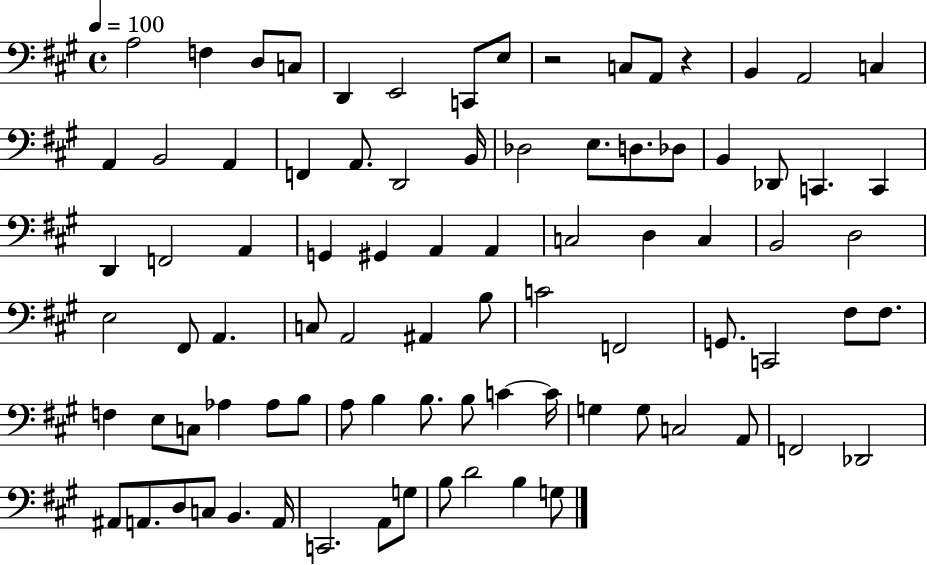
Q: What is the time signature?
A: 4/4